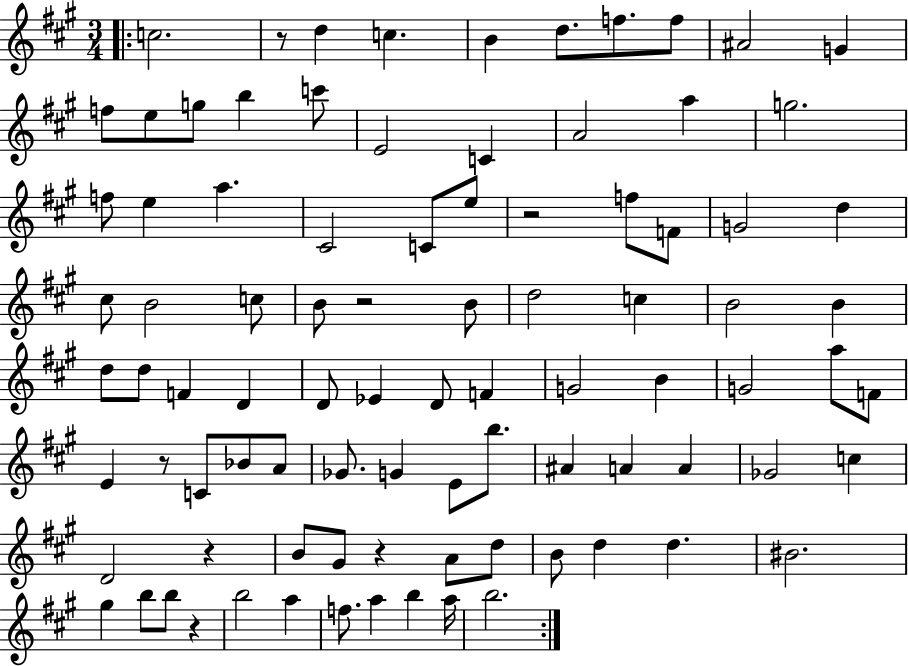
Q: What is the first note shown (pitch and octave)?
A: C5